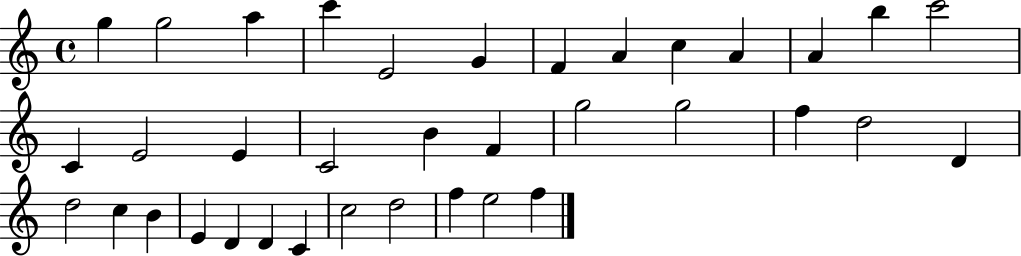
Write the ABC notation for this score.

X:1
T:
M:C
L:1/8
K:C
g2 g4 a2 | c'2 E4 G2 | F2 A2 c2 A2 | A2 b2 c'4 |
C2 E4 E2 | C4 B2 F2 | g4 g4 | f2 d4 D2 |
d4 c2 B2 | E2 D2 D2 C2 | c4 d4 | f2 e4 f2 |]